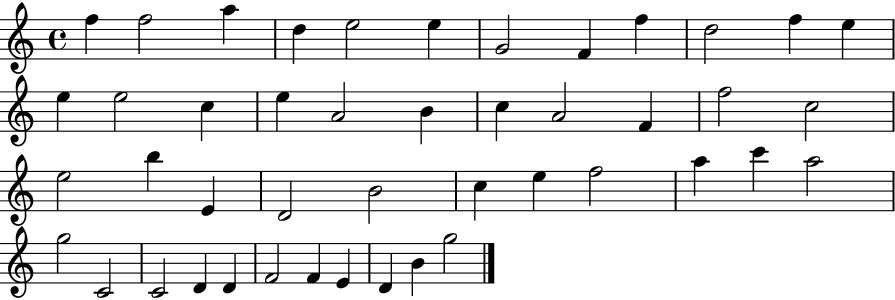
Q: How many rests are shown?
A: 0